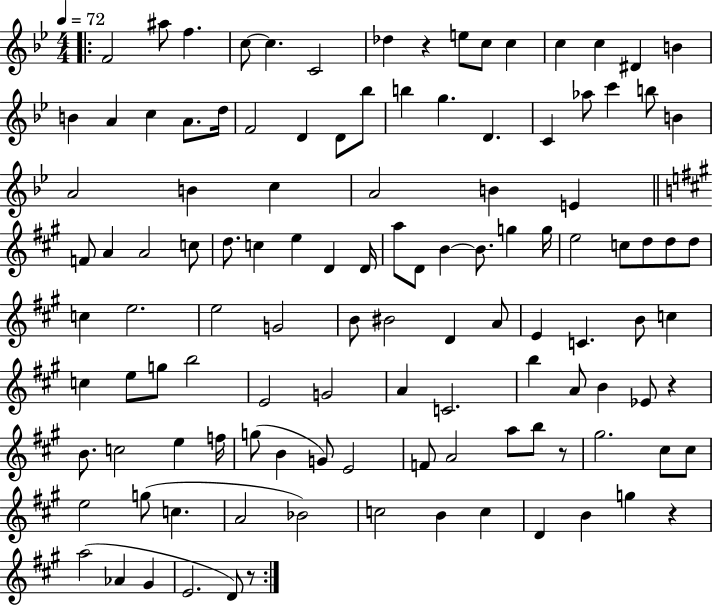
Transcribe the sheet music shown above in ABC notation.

X:1
T:
M:4/4
L:1/8
Q:1/4=72
K:Bb
|: F4 ^a f3 | c- c3 C4 | _d2 z2 =e c c2 | c2 c2 ^D2 =B2 |
=B2 A2 c2 A3/2 d/2 | F4 D2 D b | =b2 g3 D3 | C2 _a c'2 =b =B2 |
A4 =B2 c2 | A4 =B2 =E2 ||
K:A
=F A2 A4 =c | d3/2 =c2 e2 D2 D/2 | a D B2- B3/2 =g2 =g/2 | e4 =c d d d |
=c2 e6 | e4 =G4 | B ^B4 D2 A | E2 =C3 B =c2 |
=c2 e =g b4 | E4 =G4 | A2 =C6 | b2 A B2 _E z2 |
B3/2 =c4 e2 =f/2 | (=g B2 =G) E4 | =F A4 a b z | g6 c c |
e4 (=g =c3 | A4 _B4) | =c4 B2 =c2 | D2 B2 =g2 z2 |
(a4 _A2 G2 | E6 D) z :|